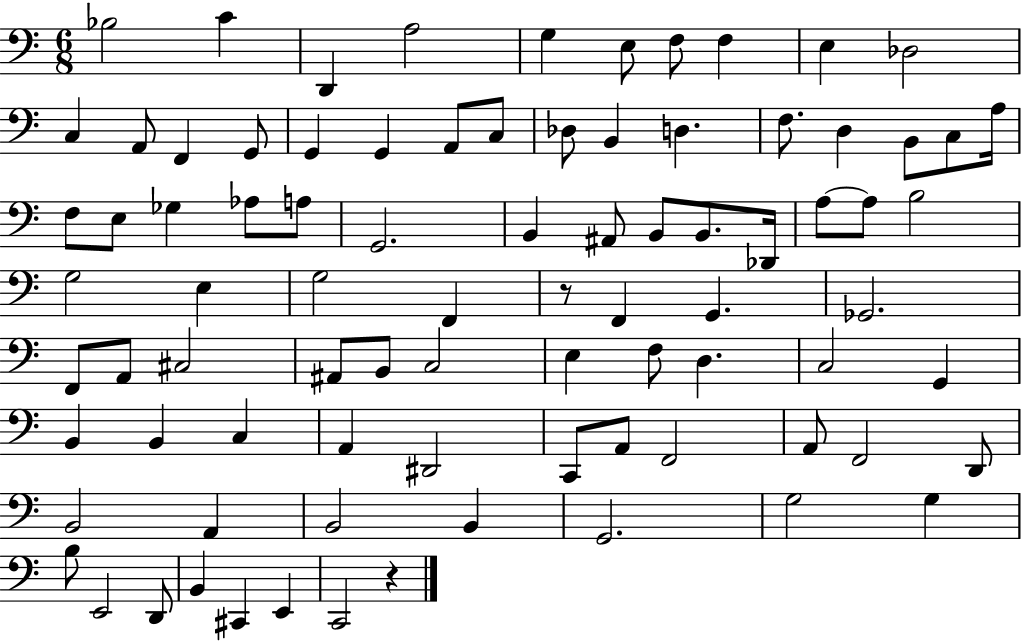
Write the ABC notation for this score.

X:1
T:
M:6/8
L:1/8
K:C clef=bass
_B,4 C2 | D,,2 A,4 | G,2 E, F, F,2 | E,2 _D,4 |
C,2 A,, F,,2 G,, | G,,2 G,,2 A,, C, | _D, B,,2 =D,3 | F,3/2 D,2 B,, C, A,/2 |
F, E, _G,2 _A, =A, | G,,6 | B,,2 ^A,, B,, B,,3/2 _D,,/2 | A,- A, B,4 |
G,4 E,2 | G,4 F,,2 | z F,,2 G,,3 | _G,,6 |
F,, A,, ^C,4 | ^A,, B,, C,4 | E,2 F, D,3 | C,4 G,,2 |
B,,2 B,,2 C,2 | A,,2 ^D,,4 | C,, A,, F,,4 | A,, F,,4 D,, |
B,,4 A,,2 | B,,4 B,,2 | G,,6 | G,4 G,2 |
B, E,,4 D,, | B,,2 ^C,,2 E,,2 | C,,4 z2 |]